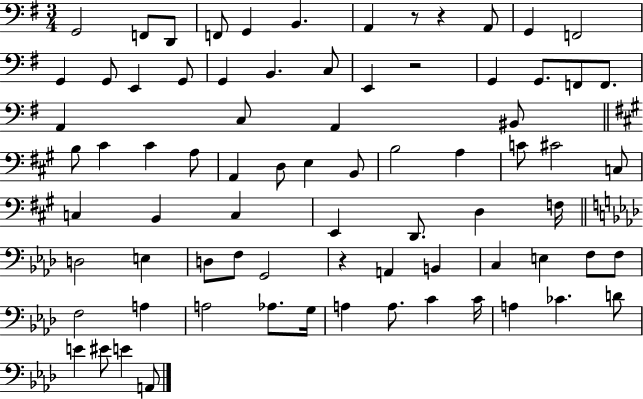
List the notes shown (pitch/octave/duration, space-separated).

G2/h F2/e D2/e F2/e G2/q B2/q. A2/q R/e R/q A2/e G2/q F2/h G2/q G2/e E2/q G2/e G2/q B2/q. C3/e E2/q R/h G2/q G2/e. F2/e F2/e. A2/q C3/e A2/q B#2/e B3/e C#4/q C#4/q A3/e A2/q D3/e E3/q B2/e B3/h A3/q C4/e C#4/h C3/e C3/q B2/q C3/q E2/q D2/e. D3/q F3/s D3/h E3/q D3/e F3/e G2/h R/q A2/q B2/q C3/q E3/q F3/e F3/e F3/h A3/q A3/h Ab3/e. G3/s A3/q A3/e. C4/q C4/s A3/q Cb4/q. D4/e E4/q E#4/e E4/q A2/e